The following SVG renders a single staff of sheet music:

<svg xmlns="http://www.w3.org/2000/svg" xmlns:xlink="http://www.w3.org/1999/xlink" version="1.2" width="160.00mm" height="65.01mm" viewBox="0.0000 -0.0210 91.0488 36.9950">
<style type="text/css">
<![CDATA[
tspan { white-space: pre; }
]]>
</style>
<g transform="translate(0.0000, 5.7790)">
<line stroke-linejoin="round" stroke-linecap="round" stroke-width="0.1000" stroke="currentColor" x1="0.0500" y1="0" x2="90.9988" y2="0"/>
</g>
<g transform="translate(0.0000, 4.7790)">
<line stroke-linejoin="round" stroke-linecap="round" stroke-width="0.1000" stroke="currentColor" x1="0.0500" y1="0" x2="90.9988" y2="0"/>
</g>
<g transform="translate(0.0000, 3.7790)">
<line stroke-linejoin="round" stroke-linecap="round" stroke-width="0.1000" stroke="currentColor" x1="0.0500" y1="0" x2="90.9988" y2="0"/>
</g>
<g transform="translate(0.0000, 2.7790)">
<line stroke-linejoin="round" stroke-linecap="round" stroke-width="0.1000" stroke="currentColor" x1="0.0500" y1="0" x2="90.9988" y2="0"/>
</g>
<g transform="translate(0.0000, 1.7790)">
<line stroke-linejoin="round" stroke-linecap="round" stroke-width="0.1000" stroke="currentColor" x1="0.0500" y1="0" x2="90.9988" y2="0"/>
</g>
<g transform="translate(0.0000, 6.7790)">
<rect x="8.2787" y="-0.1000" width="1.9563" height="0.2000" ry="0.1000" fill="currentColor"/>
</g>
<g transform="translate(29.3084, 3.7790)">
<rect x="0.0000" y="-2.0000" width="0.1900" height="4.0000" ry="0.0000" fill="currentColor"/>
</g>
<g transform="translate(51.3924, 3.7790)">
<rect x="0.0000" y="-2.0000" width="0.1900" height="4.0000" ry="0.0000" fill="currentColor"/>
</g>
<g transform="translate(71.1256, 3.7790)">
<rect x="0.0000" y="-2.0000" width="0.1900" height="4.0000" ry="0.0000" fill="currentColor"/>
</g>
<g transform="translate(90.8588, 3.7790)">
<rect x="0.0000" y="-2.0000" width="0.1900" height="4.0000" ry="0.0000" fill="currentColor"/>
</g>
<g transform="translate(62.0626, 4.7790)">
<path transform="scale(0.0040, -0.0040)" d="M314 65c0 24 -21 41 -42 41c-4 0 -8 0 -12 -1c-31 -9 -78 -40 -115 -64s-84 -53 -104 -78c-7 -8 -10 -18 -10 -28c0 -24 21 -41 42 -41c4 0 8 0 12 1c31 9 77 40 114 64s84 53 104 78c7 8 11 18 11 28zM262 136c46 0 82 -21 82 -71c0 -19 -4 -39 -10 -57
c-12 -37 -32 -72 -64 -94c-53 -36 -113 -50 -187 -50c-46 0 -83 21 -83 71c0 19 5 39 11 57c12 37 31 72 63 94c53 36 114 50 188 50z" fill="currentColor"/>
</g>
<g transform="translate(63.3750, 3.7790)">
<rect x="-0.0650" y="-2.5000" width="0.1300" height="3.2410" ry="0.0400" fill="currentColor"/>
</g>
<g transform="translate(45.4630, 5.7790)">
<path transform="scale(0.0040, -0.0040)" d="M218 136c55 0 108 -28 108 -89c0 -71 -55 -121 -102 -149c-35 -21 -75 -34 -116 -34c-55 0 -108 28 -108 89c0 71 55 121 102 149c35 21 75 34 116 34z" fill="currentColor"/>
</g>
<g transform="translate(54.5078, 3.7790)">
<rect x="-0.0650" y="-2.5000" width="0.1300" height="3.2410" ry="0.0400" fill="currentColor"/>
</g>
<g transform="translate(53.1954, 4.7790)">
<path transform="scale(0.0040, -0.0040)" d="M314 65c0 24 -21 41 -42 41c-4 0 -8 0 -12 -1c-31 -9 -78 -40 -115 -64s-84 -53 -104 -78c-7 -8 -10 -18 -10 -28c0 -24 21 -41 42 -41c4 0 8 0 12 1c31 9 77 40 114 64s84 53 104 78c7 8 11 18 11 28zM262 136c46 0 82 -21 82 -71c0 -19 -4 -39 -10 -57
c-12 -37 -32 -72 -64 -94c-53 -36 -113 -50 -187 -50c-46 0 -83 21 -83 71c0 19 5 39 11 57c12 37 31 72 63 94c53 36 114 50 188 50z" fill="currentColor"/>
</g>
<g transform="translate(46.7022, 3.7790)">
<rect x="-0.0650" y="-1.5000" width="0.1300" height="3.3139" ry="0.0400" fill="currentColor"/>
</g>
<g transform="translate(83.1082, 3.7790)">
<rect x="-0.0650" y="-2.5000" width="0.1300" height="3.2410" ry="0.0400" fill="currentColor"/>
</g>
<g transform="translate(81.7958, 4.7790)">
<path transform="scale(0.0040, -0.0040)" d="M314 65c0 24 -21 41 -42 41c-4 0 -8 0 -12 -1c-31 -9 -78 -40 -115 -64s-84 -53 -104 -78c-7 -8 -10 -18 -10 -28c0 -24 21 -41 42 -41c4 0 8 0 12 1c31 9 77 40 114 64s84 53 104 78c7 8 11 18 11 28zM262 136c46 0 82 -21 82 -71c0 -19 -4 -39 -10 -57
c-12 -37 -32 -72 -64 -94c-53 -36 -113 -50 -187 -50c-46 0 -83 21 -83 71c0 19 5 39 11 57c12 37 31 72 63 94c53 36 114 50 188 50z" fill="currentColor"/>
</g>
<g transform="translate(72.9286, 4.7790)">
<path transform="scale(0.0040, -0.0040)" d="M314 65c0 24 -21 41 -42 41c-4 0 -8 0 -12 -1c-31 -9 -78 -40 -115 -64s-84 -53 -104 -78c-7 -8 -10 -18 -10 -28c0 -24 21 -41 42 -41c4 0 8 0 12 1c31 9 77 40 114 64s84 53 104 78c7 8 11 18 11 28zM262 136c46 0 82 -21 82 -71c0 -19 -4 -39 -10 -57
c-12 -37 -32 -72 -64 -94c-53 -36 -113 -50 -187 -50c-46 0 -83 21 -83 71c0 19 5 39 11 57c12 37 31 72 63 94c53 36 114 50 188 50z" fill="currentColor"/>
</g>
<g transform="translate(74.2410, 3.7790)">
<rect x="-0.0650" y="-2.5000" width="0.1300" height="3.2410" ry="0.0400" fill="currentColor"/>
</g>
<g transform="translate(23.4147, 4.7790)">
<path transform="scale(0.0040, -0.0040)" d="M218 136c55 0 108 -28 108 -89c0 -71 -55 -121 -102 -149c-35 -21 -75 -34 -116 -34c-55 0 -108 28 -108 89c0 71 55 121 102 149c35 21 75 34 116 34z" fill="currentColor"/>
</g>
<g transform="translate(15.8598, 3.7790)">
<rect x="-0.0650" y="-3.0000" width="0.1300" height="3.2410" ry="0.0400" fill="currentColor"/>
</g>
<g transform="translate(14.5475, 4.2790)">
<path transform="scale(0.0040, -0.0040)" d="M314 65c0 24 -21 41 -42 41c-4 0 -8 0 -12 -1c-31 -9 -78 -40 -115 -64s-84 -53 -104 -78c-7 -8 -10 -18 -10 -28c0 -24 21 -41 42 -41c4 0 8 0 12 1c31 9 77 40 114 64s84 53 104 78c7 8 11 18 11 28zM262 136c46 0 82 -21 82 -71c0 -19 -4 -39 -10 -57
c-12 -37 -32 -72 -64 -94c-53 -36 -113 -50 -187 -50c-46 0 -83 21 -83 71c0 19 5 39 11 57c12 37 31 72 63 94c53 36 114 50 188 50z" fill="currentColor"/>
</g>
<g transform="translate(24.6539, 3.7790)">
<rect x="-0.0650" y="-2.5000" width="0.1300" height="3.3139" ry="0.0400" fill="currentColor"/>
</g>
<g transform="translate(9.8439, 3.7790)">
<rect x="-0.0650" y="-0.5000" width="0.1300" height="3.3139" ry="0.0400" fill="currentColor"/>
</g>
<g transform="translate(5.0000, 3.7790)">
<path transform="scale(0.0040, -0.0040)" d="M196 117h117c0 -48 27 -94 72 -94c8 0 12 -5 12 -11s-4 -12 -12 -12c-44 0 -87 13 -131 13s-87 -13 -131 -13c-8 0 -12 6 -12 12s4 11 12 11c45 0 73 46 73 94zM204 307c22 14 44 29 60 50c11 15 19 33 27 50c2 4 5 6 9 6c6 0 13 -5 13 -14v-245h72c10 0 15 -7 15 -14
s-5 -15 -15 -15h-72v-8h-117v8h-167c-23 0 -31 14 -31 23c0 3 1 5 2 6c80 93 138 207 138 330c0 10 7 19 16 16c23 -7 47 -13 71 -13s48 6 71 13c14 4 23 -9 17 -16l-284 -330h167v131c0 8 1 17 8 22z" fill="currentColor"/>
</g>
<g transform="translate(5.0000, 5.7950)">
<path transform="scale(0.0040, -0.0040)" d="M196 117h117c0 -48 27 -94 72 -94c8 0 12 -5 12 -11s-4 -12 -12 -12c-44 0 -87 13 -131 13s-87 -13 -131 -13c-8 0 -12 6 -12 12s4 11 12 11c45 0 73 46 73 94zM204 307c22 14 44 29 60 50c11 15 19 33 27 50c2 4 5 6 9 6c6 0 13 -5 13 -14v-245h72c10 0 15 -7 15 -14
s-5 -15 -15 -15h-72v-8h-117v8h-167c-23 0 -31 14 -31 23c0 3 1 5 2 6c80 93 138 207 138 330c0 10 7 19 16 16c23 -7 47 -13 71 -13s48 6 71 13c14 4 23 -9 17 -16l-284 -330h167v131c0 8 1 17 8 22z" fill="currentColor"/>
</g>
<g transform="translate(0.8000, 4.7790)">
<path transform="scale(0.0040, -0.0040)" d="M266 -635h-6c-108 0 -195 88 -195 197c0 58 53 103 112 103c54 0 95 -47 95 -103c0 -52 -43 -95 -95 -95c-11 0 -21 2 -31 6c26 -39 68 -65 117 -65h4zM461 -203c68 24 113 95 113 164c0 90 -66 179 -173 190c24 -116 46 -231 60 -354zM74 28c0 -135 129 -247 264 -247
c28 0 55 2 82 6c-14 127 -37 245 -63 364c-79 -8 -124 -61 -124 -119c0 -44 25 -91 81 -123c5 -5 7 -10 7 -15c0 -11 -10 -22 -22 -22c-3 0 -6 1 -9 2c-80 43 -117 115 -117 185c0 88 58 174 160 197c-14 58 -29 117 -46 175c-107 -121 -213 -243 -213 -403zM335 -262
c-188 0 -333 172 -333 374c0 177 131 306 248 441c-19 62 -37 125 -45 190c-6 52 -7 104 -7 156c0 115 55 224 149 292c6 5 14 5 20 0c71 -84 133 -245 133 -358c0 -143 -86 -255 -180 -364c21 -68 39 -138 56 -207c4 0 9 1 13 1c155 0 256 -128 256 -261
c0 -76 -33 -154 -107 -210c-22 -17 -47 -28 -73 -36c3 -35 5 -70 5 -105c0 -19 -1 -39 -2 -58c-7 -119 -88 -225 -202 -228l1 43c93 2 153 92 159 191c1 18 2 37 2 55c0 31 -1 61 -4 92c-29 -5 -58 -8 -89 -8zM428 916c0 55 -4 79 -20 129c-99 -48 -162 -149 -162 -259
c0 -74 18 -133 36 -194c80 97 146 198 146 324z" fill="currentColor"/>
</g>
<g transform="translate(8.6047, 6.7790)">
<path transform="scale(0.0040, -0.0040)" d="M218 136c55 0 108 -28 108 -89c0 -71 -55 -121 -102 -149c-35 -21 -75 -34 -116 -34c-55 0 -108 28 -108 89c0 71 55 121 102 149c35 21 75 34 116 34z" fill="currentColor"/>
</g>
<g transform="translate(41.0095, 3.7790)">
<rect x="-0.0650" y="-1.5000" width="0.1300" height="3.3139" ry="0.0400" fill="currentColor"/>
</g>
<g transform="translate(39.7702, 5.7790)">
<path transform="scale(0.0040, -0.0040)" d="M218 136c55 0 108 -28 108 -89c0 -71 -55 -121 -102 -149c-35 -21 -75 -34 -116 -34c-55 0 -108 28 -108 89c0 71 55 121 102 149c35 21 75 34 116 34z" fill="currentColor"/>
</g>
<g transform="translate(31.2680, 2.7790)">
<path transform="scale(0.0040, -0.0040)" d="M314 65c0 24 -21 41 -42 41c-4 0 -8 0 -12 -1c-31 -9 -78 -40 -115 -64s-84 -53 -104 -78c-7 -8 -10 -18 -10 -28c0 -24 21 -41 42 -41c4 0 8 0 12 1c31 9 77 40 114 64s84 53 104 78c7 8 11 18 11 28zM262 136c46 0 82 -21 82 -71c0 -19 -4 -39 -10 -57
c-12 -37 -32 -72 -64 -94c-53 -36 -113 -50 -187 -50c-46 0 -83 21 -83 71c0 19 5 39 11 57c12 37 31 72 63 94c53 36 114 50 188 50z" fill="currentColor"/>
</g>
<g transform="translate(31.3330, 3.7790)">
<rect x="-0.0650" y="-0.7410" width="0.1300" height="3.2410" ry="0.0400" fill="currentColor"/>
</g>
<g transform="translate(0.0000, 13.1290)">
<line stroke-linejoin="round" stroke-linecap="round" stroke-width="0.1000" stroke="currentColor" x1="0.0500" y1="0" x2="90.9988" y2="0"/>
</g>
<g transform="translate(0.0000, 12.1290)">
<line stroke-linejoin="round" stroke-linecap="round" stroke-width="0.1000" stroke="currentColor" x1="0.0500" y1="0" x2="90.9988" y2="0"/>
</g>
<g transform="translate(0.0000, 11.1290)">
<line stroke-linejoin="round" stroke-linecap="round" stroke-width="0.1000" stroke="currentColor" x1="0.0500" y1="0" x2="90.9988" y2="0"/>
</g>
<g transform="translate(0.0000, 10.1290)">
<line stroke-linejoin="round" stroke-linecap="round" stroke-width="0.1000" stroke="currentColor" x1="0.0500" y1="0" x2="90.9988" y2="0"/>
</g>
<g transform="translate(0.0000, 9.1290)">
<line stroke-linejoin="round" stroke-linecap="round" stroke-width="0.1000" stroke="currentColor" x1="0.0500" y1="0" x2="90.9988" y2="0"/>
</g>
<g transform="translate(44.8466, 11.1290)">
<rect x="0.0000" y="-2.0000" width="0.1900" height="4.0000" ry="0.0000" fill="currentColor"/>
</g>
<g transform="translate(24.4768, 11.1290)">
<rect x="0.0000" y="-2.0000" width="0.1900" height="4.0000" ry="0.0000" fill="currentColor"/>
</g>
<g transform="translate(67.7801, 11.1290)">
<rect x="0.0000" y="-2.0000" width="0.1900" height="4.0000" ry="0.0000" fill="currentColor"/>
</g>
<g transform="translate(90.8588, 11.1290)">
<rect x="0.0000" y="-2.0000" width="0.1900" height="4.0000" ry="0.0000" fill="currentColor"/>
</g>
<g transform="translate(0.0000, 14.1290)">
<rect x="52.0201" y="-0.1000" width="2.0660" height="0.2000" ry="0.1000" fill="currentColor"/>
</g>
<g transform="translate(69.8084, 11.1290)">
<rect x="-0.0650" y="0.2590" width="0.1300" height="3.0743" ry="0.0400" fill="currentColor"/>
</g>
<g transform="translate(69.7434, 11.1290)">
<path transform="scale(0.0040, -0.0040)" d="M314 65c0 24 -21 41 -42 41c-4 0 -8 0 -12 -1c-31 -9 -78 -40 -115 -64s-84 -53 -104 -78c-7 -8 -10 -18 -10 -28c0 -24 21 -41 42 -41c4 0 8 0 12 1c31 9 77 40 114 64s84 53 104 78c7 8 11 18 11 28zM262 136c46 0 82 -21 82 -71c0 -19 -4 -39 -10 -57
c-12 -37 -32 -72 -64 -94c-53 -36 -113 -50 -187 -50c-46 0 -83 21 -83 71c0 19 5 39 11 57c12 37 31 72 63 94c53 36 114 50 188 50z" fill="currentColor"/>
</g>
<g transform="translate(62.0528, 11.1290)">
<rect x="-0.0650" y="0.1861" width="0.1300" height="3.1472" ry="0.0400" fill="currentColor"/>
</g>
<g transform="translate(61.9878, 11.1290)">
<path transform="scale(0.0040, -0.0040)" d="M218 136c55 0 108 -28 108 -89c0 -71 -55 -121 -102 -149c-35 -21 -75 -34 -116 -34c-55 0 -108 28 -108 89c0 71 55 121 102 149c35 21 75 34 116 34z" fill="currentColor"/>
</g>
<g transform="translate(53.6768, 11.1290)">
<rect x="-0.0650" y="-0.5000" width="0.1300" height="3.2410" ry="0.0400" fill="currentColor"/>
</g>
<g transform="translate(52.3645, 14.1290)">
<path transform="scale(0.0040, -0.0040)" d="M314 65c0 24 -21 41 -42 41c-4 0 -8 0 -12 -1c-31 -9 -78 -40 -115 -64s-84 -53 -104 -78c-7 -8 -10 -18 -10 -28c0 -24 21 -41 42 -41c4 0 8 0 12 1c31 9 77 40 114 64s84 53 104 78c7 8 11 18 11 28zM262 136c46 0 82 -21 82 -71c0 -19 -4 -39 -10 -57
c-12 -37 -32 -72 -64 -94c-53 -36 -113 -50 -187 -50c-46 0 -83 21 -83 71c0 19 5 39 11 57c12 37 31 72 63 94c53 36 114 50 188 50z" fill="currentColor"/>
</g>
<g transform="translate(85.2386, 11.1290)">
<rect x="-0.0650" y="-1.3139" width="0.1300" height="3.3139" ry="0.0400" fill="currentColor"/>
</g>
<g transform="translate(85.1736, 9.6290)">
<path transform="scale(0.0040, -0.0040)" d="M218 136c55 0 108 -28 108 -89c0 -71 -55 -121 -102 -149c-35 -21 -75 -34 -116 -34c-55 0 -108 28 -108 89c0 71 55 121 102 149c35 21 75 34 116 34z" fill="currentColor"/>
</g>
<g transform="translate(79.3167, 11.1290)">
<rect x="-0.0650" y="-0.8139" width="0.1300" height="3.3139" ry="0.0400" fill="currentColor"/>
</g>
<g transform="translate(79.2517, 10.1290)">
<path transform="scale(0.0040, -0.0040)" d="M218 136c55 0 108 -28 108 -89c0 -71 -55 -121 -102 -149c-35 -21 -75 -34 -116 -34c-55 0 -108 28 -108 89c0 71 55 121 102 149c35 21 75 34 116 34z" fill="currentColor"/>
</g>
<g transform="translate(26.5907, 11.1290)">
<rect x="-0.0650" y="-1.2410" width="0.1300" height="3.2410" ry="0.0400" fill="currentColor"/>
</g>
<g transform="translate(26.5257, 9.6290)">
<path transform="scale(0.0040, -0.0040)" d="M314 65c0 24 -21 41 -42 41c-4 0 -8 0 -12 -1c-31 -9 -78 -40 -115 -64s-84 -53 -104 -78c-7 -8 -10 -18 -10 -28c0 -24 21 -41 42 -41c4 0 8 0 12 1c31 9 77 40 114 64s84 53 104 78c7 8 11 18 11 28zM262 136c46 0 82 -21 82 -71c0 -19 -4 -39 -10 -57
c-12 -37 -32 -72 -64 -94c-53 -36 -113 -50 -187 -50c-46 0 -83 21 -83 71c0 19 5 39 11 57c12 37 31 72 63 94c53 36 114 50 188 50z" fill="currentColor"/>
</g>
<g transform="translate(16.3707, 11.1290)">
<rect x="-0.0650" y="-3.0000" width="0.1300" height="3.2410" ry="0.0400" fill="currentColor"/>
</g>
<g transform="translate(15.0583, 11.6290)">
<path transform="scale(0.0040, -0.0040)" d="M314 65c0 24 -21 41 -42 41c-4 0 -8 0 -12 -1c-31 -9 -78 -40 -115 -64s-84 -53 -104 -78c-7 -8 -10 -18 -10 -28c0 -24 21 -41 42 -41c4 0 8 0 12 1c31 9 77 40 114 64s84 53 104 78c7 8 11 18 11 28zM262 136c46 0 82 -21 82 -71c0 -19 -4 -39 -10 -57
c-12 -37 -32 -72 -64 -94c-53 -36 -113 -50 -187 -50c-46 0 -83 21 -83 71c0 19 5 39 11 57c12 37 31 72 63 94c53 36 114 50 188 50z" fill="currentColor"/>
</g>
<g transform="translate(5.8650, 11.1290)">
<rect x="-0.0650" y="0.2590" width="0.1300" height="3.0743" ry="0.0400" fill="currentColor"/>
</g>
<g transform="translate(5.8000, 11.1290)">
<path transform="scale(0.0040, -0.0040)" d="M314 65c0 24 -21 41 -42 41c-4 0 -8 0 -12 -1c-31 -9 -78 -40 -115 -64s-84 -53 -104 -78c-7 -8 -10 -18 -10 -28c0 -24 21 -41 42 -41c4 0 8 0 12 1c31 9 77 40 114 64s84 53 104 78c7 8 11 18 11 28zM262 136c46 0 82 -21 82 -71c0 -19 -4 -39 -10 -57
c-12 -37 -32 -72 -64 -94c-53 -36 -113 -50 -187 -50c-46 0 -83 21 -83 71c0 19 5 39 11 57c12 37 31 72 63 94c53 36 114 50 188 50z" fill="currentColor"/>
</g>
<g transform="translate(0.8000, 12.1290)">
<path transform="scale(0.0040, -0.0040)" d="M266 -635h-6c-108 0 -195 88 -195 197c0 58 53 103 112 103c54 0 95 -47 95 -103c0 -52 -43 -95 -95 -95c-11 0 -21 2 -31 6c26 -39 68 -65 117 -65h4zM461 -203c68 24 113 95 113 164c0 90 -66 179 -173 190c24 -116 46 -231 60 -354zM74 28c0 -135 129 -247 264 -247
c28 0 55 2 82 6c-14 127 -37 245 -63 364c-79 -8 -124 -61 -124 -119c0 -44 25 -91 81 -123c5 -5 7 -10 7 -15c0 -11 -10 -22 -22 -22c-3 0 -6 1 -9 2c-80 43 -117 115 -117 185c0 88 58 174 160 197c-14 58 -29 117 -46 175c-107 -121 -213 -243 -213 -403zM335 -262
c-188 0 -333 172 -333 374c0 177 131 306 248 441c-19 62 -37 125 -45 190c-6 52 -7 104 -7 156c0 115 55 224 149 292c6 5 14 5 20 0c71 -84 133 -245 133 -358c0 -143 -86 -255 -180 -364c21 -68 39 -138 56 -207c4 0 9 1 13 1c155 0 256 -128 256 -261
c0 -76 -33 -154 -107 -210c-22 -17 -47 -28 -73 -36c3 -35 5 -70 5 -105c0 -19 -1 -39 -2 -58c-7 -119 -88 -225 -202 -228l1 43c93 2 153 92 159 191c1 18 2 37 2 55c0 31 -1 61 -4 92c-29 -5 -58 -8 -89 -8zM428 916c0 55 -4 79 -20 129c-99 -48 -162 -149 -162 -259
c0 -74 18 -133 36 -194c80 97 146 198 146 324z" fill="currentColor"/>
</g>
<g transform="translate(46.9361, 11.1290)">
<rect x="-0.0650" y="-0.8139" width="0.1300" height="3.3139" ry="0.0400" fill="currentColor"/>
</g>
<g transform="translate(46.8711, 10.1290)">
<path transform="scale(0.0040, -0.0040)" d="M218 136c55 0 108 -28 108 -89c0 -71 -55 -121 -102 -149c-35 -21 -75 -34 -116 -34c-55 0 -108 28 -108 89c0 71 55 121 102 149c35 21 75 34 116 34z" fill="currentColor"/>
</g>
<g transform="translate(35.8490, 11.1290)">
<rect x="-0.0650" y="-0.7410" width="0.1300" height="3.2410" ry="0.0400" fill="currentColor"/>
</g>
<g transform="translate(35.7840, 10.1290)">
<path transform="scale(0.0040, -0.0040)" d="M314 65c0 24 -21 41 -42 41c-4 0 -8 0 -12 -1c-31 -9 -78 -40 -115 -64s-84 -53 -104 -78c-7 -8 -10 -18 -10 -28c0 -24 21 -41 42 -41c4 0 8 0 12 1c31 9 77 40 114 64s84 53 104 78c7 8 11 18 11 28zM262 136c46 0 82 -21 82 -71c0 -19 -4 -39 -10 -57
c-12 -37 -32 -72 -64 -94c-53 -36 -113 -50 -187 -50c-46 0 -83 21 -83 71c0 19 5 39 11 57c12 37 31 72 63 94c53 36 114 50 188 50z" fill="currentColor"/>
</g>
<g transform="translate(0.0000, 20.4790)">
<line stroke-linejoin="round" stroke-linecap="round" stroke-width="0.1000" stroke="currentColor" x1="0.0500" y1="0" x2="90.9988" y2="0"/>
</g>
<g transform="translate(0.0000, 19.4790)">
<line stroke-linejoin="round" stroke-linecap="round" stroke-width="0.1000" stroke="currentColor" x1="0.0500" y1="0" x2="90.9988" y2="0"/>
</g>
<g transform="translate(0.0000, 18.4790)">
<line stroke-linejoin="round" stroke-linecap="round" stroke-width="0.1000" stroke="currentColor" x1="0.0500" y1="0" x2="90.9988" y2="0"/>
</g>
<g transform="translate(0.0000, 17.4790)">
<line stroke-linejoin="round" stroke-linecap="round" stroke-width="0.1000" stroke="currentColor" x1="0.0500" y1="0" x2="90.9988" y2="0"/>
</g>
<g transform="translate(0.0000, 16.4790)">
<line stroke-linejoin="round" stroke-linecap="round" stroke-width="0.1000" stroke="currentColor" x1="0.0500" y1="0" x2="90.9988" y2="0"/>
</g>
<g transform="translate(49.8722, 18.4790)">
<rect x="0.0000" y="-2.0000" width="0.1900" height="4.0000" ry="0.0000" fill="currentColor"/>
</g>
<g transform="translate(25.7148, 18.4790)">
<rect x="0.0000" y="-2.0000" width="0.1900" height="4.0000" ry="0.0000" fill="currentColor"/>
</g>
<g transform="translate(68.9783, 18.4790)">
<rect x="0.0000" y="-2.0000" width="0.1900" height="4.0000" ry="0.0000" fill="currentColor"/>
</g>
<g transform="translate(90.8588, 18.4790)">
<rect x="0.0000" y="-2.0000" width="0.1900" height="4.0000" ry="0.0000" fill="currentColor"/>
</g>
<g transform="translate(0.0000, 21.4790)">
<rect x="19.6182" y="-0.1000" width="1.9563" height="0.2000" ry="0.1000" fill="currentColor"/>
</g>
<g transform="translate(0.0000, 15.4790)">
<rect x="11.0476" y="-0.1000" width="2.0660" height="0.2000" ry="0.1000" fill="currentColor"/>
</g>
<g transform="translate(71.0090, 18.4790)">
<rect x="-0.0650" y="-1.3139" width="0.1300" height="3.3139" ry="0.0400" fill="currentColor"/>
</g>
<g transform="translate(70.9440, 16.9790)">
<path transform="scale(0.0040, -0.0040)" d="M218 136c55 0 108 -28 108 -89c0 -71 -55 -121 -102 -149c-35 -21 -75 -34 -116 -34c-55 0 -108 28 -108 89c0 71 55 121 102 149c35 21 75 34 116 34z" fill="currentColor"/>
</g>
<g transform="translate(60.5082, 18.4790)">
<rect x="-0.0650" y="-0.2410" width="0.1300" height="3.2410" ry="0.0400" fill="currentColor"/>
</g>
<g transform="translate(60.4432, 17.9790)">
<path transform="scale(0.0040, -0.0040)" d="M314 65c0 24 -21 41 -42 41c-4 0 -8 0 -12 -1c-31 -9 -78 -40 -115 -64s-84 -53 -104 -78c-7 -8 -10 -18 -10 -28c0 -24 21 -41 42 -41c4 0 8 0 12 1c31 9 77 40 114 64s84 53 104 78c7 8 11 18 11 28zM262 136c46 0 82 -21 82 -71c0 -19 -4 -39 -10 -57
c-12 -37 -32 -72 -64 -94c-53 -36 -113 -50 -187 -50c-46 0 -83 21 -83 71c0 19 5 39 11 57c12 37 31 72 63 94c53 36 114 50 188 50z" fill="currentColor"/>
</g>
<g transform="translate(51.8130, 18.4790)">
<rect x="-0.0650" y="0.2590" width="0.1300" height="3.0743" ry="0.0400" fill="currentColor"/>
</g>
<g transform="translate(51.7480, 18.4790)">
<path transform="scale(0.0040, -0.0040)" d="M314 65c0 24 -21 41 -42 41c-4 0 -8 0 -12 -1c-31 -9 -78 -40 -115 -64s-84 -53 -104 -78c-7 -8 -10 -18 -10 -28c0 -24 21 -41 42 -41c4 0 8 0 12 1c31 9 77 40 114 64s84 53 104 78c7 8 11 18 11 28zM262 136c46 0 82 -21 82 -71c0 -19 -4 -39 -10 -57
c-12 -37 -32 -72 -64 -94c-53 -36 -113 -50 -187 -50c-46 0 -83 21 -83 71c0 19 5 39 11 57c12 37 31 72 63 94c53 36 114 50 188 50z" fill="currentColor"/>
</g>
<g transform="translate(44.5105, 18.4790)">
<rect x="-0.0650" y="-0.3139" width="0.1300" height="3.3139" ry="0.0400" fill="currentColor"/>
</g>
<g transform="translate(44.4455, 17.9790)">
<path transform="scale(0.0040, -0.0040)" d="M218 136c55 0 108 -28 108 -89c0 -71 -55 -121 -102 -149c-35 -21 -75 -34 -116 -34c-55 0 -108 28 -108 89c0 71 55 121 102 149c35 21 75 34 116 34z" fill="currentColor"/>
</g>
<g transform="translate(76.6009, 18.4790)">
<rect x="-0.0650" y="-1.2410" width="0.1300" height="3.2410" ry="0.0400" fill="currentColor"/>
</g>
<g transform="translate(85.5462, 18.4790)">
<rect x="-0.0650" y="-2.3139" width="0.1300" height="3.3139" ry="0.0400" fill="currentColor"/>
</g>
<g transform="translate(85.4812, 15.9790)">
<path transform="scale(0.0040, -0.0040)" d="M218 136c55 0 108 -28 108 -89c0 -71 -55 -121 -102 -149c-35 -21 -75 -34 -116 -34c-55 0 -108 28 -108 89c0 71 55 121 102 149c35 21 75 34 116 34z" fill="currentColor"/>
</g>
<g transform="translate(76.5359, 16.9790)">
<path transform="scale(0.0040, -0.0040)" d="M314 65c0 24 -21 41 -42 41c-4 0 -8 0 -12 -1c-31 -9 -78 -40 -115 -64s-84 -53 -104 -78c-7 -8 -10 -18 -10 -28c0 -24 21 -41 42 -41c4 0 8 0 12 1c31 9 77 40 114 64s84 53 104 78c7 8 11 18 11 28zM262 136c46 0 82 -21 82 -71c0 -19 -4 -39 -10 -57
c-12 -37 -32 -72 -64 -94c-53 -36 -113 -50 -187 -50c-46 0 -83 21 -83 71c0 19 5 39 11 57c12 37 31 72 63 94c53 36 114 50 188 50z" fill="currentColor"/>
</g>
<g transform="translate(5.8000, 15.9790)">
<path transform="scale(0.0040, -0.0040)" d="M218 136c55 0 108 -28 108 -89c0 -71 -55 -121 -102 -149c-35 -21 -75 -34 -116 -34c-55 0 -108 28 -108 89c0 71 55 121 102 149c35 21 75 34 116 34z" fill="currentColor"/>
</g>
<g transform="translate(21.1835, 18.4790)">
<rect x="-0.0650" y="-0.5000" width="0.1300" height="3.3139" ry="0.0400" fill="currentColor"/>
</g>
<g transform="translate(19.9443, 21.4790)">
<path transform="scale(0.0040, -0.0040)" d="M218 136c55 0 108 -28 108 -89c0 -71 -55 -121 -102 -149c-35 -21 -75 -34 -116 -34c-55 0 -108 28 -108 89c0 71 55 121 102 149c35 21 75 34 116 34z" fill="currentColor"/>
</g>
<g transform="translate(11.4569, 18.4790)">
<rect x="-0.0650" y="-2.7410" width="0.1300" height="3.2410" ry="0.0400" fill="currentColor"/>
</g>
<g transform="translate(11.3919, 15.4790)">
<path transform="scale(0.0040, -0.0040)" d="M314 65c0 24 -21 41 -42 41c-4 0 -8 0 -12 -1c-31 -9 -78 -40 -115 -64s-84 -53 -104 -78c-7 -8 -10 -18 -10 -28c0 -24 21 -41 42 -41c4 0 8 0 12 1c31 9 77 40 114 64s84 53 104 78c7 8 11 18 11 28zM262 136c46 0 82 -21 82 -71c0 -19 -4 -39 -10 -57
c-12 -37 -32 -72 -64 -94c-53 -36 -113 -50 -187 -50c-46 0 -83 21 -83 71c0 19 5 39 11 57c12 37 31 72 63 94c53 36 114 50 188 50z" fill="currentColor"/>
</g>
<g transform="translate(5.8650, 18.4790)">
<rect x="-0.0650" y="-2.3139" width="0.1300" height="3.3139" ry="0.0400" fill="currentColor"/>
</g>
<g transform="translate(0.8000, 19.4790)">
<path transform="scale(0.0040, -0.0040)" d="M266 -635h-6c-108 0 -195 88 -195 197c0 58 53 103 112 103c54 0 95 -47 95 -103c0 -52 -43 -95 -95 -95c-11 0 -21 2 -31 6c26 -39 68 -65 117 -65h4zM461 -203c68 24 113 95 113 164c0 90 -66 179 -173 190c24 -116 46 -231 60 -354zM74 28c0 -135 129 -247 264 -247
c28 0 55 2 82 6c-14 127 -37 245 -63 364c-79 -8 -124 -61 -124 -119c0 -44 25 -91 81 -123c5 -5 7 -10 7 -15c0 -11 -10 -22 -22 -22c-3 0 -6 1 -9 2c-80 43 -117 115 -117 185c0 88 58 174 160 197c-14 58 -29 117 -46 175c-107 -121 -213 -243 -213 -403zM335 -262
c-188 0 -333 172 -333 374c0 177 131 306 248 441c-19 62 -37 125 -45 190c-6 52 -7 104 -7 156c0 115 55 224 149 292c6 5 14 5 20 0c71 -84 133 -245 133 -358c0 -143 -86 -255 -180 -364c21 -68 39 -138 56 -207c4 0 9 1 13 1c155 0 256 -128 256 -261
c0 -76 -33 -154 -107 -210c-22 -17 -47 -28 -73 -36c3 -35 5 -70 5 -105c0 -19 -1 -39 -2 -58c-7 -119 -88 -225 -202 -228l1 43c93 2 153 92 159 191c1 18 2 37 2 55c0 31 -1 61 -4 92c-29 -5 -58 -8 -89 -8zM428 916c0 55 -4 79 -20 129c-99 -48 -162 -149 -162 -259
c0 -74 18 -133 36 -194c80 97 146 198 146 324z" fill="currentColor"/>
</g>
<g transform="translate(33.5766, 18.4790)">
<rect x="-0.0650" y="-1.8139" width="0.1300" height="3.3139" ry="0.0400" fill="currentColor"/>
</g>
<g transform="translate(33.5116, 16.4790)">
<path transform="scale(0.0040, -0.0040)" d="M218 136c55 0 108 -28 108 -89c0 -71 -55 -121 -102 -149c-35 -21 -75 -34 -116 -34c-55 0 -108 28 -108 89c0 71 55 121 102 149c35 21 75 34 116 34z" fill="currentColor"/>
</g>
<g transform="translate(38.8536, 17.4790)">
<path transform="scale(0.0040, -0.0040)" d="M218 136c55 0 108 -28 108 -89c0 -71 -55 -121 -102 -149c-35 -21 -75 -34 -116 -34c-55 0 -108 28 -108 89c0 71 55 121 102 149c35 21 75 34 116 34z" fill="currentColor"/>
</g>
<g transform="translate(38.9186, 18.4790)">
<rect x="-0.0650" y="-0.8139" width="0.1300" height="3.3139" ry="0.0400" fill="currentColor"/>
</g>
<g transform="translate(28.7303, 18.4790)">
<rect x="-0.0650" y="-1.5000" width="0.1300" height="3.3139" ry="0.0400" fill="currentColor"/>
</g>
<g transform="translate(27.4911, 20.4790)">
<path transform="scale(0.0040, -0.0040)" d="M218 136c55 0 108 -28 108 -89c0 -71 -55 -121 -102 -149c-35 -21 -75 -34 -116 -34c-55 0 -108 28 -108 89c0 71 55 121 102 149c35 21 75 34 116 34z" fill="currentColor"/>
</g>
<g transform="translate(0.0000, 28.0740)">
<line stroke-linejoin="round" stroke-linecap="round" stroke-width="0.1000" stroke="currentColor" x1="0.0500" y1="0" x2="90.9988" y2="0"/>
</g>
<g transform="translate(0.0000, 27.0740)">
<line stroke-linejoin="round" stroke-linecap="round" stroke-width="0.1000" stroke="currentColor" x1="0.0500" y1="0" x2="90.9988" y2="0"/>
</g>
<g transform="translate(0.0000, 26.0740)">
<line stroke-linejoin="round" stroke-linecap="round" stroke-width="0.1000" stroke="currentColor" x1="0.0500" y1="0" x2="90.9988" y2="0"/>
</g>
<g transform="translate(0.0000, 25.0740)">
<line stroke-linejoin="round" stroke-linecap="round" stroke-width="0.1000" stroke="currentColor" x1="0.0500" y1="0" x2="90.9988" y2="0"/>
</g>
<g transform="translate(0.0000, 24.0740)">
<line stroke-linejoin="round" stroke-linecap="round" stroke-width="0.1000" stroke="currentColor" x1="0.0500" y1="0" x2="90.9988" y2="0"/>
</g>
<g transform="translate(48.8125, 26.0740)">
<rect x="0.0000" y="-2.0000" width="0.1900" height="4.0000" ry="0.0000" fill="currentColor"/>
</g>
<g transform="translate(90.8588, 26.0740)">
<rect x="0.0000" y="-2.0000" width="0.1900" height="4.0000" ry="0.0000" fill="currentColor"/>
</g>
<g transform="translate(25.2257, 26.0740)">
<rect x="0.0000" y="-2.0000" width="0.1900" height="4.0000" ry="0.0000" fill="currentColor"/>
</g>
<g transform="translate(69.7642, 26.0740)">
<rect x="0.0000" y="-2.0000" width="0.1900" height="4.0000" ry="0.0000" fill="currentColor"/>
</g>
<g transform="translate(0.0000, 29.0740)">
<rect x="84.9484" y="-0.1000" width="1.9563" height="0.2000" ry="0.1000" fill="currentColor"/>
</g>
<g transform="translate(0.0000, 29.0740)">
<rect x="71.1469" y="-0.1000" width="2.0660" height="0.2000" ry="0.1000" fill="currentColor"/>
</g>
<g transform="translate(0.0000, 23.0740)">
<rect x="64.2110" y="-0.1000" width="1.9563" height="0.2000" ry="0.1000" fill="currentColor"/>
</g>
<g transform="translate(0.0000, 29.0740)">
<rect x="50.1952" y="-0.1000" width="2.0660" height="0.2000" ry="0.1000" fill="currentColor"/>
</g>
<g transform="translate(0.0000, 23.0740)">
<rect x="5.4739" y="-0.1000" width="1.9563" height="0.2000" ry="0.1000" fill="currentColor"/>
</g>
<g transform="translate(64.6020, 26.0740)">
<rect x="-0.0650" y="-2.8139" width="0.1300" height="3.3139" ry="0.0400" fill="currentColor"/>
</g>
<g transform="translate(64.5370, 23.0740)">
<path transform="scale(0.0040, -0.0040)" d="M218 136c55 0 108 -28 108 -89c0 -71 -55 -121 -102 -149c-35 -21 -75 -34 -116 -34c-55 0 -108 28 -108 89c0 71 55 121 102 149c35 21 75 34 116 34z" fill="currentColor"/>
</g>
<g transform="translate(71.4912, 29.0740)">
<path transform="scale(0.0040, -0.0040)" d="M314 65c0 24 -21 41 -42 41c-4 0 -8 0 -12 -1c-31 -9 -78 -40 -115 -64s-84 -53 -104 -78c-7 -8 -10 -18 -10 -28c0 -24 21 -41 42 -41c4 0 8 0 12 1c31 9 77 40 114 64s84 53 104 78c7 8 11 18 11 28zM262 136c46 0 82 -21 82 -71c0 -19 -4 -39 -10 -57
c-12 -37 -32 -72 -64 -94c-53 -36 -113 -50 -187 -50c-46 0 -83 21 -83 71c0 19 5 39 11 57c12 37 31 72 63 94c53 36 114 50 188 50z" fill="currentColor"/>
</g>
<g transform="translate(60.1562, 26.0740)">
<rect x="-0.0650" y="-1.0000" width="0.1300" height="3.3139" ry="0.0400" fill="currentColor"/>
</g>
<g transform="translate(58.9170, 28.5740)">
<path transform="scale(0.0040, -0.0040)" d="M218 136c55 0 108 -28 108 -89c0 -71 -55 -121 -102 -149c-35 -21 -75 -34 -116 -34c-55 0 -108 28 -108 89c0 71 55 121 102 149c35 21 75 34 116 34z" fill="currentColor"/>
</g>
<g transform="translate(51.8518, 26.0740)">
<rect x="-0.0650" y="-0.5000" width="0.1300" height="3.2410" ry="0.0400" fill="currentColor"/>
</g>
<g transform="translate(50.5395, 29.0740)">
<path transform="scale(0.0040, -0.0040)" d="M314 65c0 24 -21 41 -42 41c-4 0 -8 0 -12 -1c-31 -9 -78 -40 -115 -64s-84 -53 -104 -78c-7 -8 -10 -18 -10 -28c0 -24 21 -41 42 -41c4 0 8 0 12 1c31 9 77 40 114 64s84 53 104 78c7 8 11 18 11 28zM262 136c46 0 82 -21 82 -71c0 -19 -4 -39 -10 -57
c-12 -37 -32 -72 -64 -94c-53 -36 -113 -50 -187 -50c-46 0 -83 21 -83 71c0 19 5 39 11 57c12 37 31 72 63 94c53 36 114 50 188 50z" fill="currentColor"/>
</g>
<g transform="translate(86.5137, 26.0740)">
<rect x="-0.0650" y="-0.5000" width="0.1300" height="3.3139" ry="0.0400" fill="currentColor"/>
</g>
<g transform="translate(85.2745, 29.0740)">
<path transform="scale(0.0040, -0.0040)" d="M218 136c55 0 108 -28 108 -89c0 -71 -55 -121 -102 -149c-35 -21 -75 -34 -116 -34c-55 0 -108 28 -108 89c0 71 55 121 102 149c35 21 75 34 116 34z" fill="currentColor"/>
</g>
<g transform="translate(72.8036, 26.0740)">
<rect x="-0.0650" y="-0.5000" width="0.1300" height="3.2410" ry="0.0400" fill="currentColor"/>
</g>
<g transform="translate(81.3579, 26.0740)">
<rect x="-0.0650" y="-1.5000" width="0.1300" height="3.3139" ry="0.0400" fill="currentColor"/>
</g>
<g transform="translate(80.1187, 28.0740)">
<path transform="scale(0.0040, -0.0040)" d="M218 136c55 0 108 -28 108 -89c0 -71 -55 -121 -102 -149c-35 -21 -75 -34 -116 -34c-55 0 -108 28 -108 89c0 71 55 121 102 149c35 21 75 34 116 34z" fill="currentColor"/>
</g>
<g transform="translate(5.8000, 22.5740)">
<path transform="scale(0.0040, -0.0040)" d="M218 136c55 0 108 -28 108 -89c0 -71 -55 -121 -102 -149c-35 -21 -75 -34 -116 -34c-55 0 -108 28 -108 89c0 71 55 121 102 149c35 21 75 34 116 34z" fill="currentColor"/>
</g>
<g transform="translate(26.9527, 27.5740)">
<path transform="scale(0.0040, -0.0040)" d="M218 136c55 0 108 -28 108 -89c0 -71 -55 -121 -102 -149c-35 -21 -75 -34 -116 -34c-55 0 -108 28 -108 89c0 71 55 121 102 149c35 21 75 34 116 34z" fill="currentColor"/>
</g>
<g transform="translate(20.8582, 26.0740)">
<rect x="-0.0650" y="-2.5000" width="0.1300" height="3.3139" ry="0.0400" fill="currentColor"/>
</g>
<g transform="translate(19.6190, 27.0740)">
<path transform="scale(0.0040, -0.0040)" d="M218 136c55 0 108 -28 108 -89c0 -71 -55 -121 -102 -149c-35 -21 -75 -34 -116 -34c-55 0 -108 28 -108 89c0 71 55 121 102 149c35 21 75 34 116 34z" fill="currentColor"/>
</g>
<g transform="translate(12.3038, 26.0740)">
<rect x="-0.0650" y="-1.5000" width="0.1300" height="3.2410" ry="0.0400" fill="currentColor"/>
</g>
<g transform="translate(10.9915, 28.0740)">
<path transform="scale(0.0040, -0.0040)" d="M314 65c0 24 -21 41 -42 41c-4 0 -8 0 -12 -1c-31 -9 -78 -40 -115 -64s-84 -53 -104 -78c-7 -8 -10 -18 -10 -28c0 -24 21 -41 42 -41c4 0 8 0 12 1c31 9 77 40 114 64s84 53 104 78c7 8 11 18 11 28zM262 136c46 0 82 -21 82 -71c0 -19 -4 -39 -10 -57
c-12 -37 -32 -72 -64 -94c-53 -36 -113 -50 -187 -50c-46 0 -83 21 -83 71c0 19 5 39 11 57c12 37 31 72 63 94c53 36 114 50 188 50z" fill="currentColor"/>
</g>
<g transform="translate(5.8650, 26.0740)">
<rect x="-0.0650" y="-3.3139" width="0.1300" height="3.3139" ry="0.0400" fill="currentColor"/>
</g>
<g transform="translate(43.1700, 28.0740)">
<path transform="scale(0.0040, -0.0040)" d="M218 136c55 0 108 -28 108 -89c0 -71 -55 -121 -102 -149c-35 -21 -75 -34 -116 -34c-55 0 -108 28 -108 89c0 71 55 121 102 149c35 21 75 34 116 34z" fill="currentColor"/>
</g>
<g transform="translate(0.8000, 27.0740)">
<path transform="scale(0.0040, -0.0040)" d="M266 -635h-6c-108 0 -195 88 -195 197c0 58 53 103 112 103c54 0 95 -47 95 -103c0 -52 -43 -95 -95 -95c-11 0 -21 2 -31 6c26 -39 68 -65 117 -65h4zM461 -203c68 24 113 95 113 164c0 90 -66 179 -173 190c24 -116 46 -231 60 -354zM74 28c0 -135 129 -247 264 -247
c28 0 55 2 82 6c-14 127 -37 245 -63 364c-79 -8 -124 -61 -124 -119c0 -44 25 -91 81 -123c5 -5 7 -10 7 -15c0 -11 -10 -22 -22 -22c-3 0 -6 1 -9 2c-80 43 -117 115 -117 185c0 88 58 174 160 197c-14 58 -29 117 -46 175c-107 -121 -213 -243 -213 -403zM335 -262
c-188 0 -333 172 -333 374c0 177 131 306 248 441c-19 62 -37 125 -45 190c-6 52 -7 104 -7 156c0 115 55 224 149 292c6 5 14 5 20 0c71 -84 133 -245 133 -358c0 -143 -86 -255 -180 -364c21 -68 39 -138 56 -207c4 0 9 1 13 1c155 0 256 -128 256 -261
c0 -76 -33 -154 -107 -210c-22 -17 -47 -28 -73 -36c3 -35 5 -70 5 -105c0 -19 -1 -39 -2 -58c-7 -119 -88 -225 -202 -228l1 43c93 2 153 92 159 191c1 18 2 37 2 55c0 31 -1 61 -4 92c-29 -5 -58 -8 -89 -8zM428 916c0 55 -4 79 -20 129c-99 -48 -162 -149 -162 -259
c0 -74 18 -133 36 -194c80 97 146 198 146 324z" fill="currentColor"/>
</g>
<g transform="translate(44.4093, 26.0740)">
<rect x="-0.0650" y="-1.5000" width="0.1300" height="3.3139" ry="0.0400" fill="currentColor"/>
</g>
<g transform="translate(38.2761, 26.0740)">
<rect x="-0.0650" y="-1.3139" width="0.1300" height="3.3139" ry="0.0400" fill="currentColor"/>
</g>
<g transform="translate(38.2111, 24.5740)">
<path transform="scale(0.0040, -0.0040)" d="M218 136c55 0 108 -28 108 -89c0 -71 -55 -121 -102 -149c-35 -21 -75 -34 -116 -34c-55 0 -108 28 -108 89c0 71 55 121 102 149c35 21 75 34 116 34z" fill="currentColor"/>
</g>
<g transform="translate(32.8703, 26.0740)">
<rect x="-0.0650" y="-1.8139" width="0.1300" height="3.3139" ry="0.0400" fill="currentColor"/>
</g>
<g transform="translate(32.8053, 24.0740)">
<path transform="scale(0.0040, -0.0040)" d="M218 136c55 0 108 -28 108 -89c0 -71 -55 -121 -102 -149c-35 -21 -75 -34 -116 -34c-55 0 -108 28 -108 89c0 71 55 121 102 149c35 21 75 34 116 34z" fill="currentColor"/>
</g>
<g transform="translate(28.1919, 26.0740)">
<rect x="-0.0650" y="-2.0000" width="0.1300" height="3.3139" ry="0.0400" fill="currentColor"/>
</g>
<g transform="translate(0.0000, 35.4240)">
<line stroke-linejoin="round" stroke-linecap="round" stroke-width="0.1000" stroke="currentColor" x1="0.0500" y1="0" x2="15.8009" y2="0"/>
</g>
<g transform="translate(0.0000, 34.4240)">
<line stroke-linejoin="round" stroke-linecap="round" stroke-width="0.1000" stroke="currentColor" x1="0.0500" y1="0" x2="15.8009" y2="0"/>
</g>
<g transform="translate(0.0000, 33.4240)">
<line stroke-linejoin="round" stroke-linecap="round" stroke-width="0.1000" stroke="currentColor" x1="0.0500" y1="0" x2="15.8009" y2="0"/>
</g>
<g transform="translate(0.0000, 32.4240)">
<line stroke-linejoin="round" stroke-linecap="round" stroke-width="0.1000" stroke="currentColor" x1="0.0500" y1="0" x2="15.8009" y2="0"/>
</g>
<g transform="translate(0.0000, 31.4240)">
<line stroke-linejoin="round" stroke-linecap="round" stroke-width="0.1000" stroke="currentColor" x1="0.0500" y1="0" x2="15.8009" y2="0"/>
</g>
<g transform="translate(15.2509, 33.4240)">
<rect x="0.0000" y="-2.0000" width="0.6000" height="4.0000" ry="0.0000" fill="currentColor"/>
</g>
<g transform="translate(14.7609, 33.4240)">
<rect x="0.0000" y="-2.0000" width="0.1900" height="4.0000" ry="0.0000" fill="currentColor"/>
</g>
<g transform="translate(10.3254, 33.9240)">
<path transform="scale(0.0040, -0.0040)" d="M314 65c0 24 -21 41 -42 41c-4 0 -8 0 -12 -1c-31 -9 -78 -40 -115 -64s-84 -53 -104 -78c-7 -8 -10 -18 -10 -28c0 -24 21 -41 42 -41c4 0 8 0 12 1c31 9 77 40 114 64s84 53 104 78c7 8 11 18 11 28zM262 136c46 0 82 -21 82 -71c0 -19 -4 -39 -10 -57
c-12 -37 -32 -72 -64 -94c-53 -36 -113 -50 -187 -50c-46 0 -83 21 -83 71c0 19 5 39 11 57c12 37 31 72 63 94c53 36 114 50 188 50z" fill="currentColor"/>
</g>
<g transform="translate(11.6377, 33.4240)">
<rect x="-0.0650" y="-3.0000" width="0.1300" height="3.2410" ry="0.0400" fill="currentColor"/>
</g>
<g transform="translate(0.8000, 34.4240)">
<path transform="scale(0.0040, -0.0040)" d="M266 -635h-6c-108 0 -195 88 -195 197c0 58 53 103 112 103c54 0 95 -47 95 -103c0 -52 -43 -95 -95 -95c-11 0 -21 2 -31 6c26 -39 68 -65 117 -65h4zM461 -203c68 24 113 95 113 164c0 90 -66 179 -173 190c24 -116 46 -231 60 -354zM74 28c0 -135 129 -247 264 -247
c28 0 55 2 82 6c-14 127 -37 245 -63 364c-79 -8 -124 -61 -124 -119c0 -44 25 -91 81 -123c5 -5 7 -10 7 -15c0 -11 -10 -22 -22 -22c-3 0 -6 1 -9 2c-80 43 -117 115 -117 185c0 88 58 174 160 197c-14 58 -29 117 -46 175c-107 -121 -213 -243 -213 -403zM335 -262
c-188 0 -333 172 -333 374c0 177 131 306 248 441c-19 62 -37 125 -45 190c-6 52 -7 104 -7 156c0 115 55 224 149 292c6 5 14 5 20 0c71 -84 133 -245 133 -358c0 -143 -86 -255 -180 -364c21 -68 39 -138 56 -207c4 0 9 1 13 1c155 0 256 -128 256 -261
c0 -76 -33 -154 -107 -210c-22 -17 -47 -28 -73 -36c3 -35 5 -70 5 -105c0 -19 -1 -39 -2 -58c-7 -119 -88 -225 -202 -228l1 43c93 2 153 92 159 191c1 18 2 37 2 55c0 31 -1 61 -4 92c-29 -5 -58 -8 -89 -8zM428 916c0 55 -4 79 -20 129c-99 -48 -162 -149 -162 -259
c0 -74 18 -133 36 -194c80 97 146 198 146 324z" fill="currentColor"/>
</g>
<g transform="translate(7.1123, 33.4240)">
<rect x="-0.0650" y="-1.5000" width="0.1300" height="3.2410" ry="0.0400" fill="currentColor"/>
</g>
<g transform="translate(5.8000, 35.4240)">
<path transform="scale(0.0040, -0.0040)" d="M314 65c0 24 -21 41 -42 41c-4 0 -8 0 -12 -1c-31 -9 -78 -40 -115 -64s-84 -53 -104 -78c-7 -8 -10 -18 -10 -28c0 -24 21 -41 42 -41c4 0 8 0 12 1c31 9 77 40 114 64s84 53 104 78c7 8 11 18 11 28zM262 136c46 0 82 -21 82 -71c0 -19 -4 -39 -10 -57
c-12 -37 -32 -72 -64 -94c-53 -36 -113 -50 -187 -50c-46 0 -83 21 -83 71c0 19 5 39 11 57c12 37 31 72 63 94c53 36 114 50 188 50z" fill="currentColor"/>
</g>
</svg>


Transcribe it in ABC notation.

X:1
T:
M:4/4
L:1/8
K:C
C2 A4 G2 | d4 E2 E2 | G4 G4 | G4 G4 |
B4 A4 | e4 d4 | d2 C4 B2 | B4 d2 e2 |
g2 a4 C2 | E2 f2 d2 c2 | B4 c4 | e2 e4 g2 |
b2 E4 G2 | F2 f2 e2 E2 | C4 D2 a2 | C4 E2 C2 |
E4 A4 |]